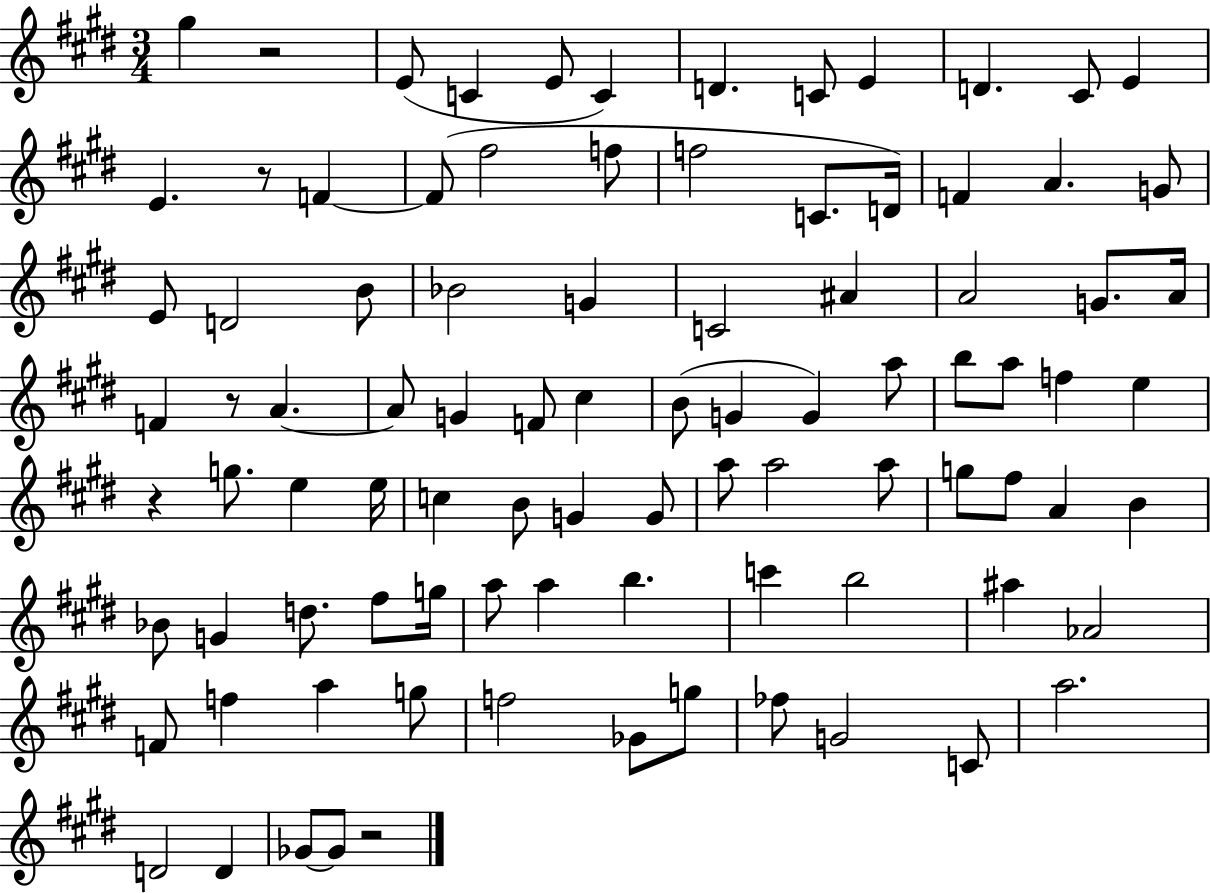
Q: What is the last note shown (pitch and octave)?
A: Gb4